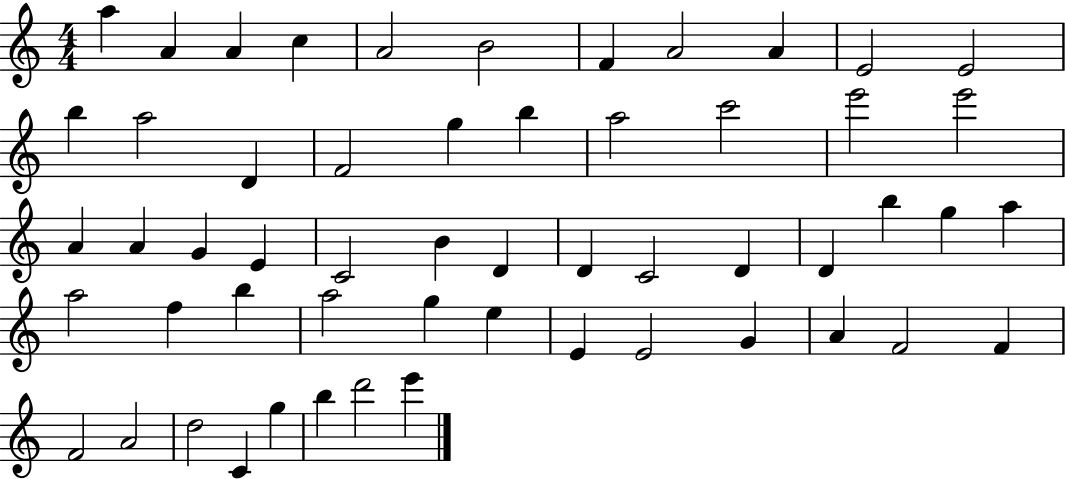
X:1
T:
M:4/4
L:1/8
K:C
a2 A2 A2 c2 | A4 B4 | F2 A4 A2 | E4 E4 |
b2 a4 D2 | F4 g2 b2 | a4 c'4 | e'4 e'4 |
A2 A2 G2 E2 | C4 B2 D2 | D2 C4 D2 | D2 b2 g2 a2 |
a4 f2 b2 | a4 g2 e2 | E2 E4 G2 | A2 F4 F2 |
F4 A4 | d4 C2 g2 | b2 d'4 e'2 |]